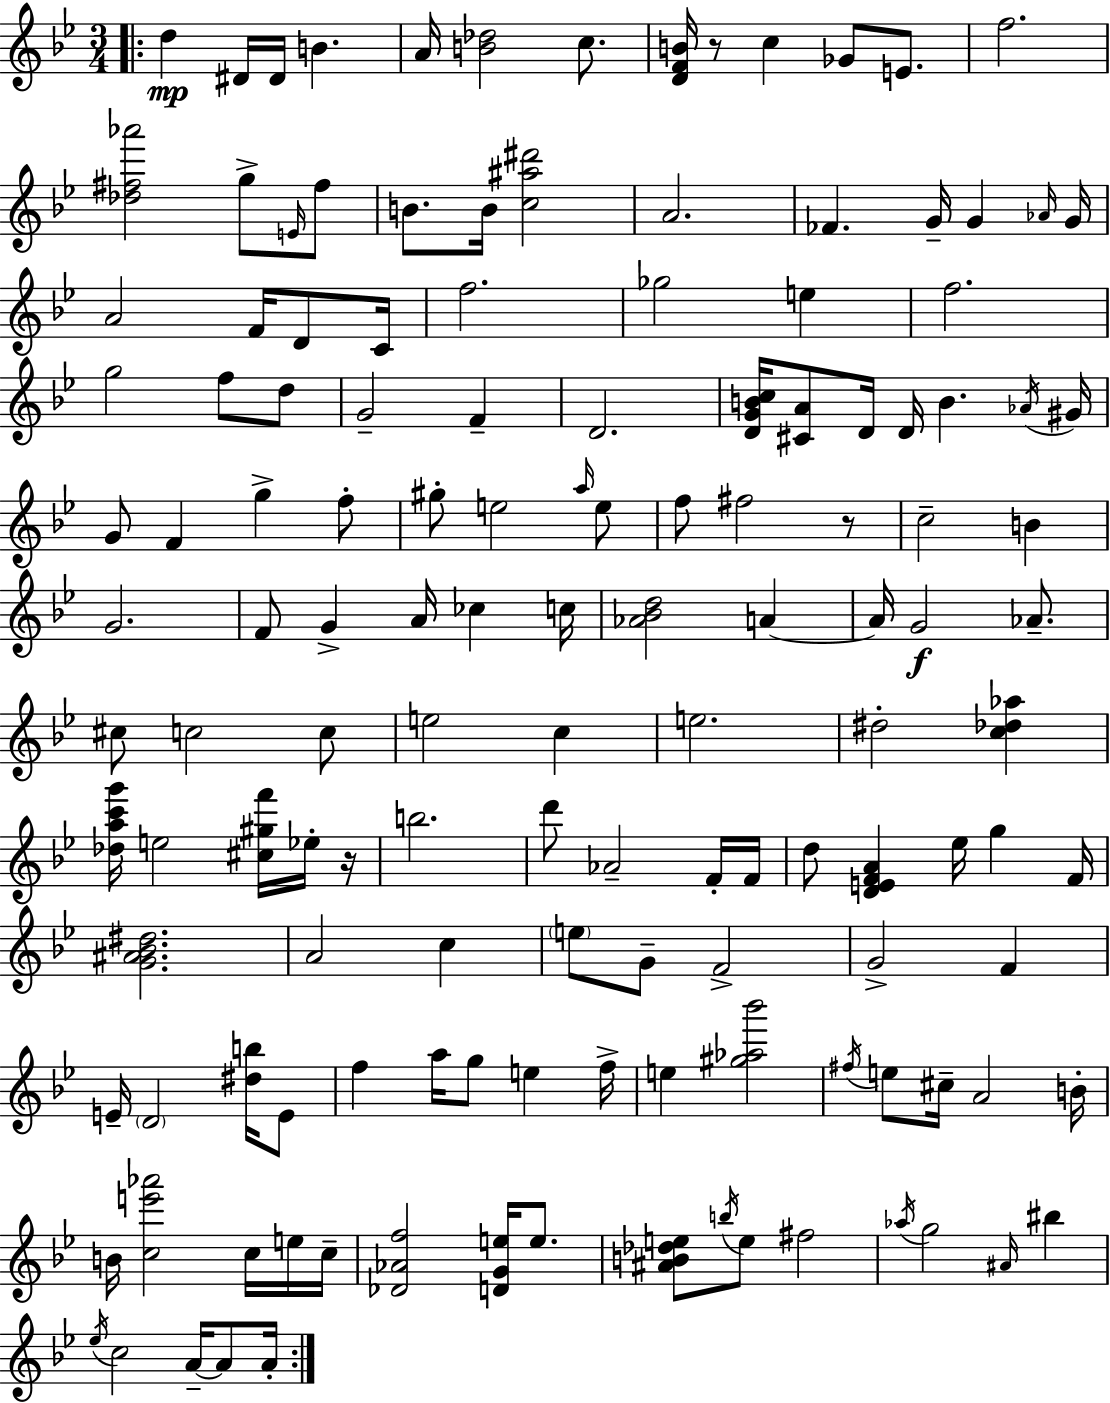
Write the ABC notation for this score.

X:1
T:
M:3/4
L:1/8
K:Bb
|: !mp!d2 ^D/2 ^D/2 =B3 | A/2 [=B_d]4 c3/2 | [DF=B]/2 z c2 _G =E3/2 | f6 |
[_d^f_a']4 !accent!g {=E/2} ^f | =B3/2 =B/2 [c^a^d']4 | A6 | _F3 !tenuto!G/2 G2 {_A/2} G/2 |
A4 F/2 D C/2 | f6 | _g4 =e2 | f6 |
g4 f d | !tenuto!G4 !tenuto!F2 | D6 | [DG=Bc]/2 [^CA] D/2 D/2 =B3 {/_A/2} ^G/2 |
G F2 !accent!g2 .f | .^g =e4 {a/2} =e | f ^f4 z | !tenuto!c4 =B2 |
G6 | F !accent!G2 A/2 _c2 =c/2 | [_ABd]4 =A2- | A/2 !f!G4 !tenuto!_A3/2 |
^c =c4 =c | =e4 c2 | =e6 | .^d4 [c_d_a]2 |
[_dac'g']/2 =e4 [^c^gf']/2 ._e/2 z/2 | =b6 | d' !tenuto!_A4 .F/2 F/2 | d [D=EFA]2 _e/2 g2 F/2 |
[G^AB^d]6 | A4 c2 | =e !tenuto!G !accent!F4 | !accent!G4 F2 |
!tenuto!=E/2 D4 [^d=b]/2 =E | f2 a/2 g =e2 !accent!f/2 | =e2 [^g_ab']4 | {/^f/2} =e !tenuto!^c/2 A4 .=B/2 |
=B/2 [c=e'_a']4 c/2 =e/2 !tenuto!c/2 | [_D_Af]4 [=DG=e]/2 =e3/2 | [^A=B_d=e] {/=b/2} =e ^f4 | {/_a/2} g4 {^A/2} ^b2 |
{/e/2} c4 !tenuto!A/2- A .A/2 :|